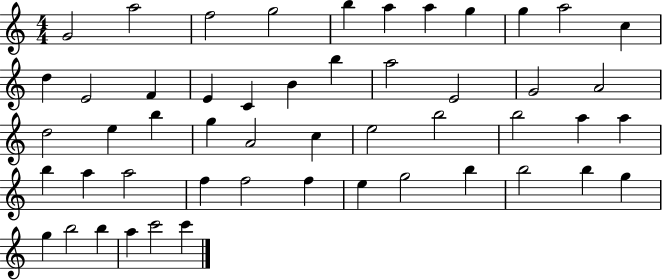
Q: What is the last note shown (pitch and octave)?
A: C6